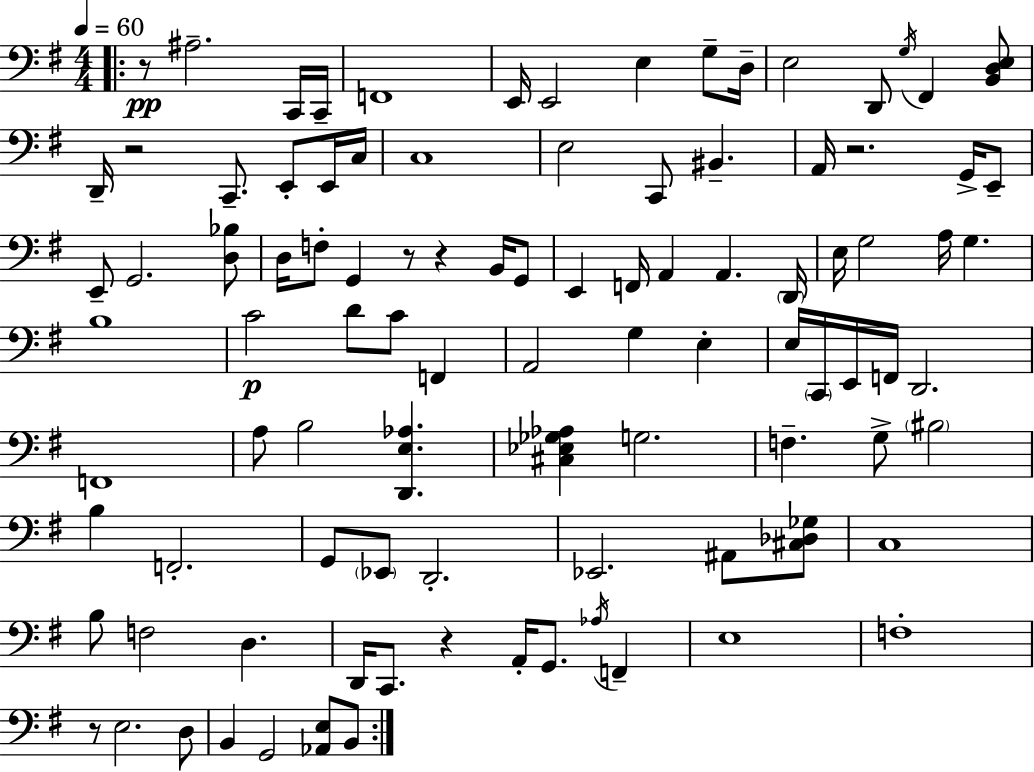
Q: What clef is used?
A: bass